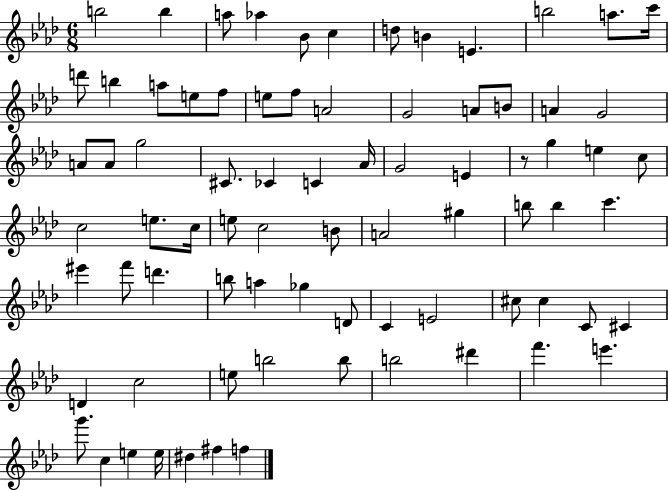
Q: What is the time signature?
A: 6/8